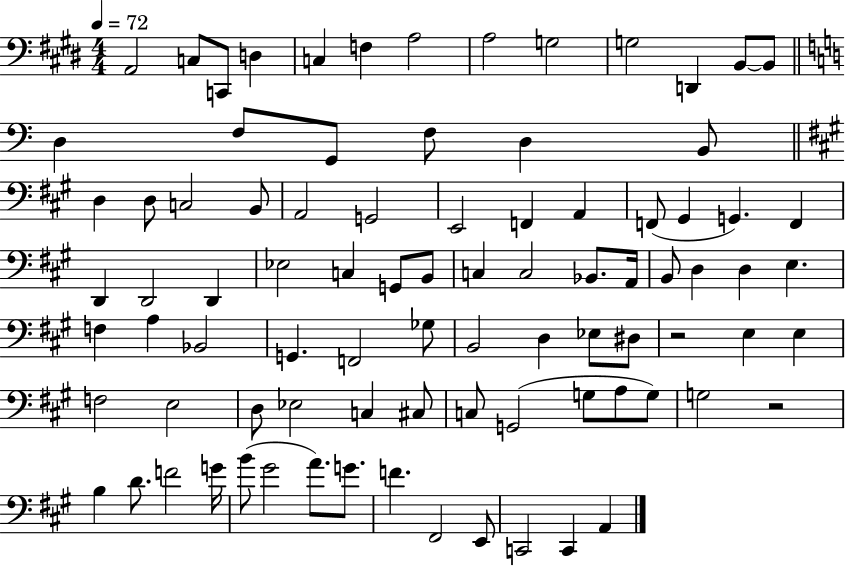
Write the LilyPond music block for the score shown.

{
  \clef bass
  \numericTimeSignature
  \time 4/4
  \key e \major
  \tempo 4 = 72
  a,2 c8 c,8 d4 | c4 f4 a2 | a2 g2 | g2 d,4 b,8~ b,8 | \break \bar "||" \break \key c \major d4 f8 g,8 f8 d4 b,8 | \bar "||" \break \key a \major d4 d8 c2 b,8 | a,2 g,2 | e,2 f,4 a,4 | f,8( gis,4 g,4.) f,4 | \break d,4 d,2 d,4 | ees2 c4 g,8 b,8 | c4 c2 bes,8. a,16 | b,8 d4 d4 e4. | \break f4 a4 bes,2 | g,4. f,2 ges8 | b,2 d4 ees8 dis8 | r2 e4 e4 | \break f2 e2 | d8 ees2 c4 cis8 | c8 g,2( g8 a8 g8) | g2 r2 | \break b4 d'8. f'2 g'16 | b'8( gis'2 a'8.) g'8. | f'4. fis,2 e,8 | c,2 c,4 a,4 | \break \bar "|."
}